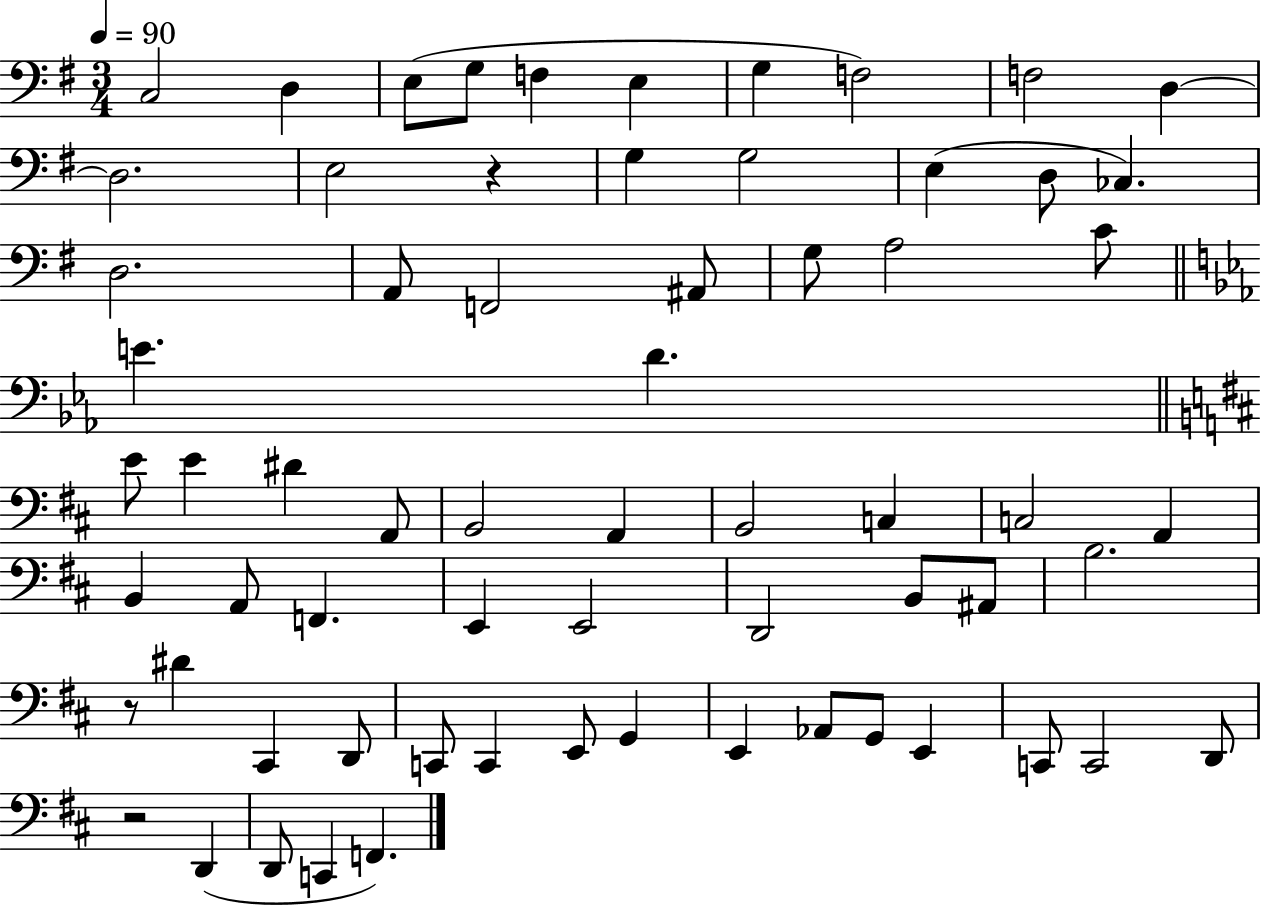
X:1
T:
M:3/4
L:1/8
Q:1/4=90
K:G clef=bass
C,4 D,2 | (E, G, =F,2 E,2 | G,2 =F,4) | =F,4 D,2- |
D,6 | E,4 z2 | G,2 G,4 | (E,2 D, _C,3) |
D,6 | A,, =F,,4 ^A,, | G, A,4 C ||
K:Cm clef=bass
=E3 D3 ||
K:Bm clef=bass
E E2 ^D2 A,, | B,,4 A,,2 | B,,4 =C,2 | =C,4 A,,2 |
B,,2 A,, =F,,3 | E,,2 E,,4 | D,,4 B,, ^A,, | B,6 |
z ^D2 C,,2 =D,, | =C,, =C,,2 E,, G,,2 | E,,2 _A,, G,, E,,2 | =C,, =C,,4 D,, |
z4 (D,,2 | D,, =C,,2 =F,,3) |]